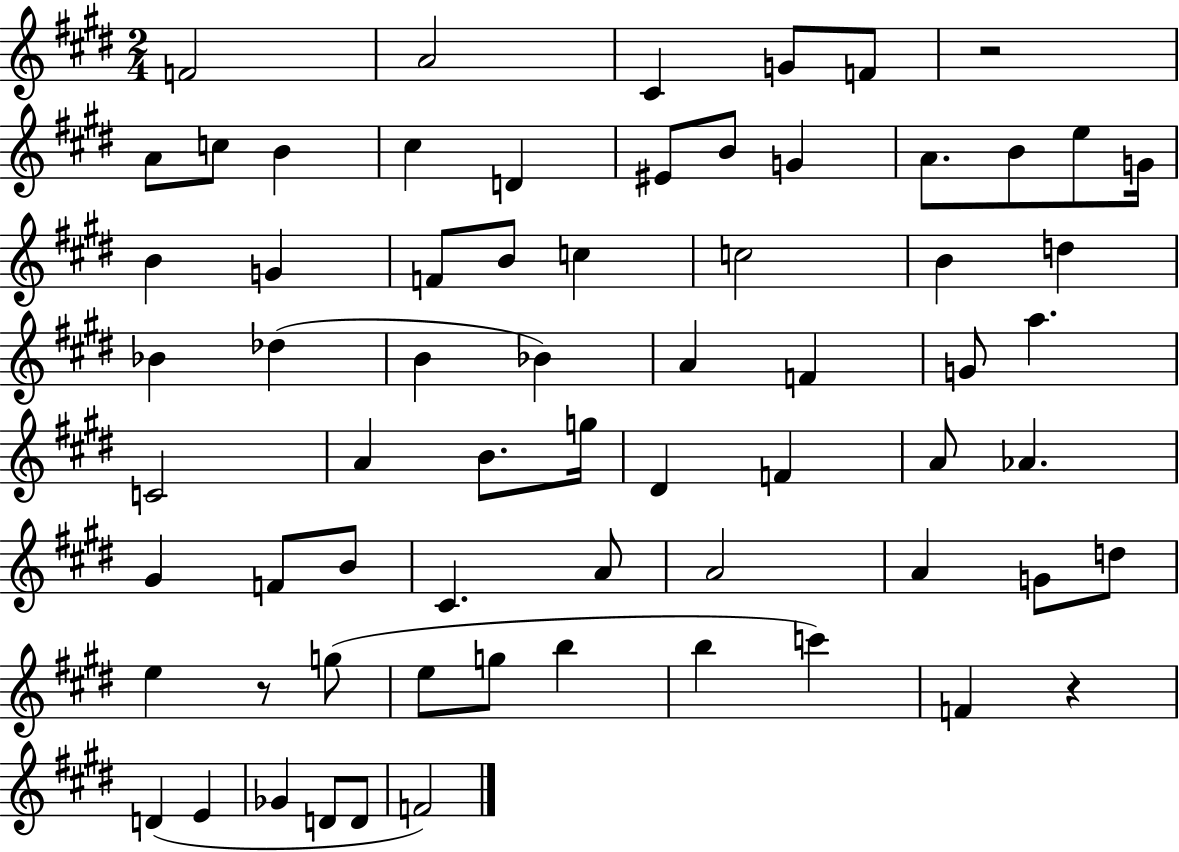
F4/h A4/h C#4/q G4/e F4/e R/h A4/e C5/e B4/q C#5/q D4/q E#4/e B4/e G4/q A4/e. B4/e E5/e G4/s B4/q G4/q F4/e B4/e C5/q C5/h B4/q D5/q Bb4/q Db5/q B4/q Bb4/q A4/q F4/q G4/e A5/q. C4/h A4/q B4/e. G5/s D#4/q F4/q A4/e Ab4/q. G#4/q F4/e B4/e C#4/q. A4/e A4/h A4/q G4/e D5/e E5/q R/e G5/e E5/e G5/e B5/q B5/q C6/q F4/q R/q D4/q E4/q Gb4/q D4/e D4/e F4/h